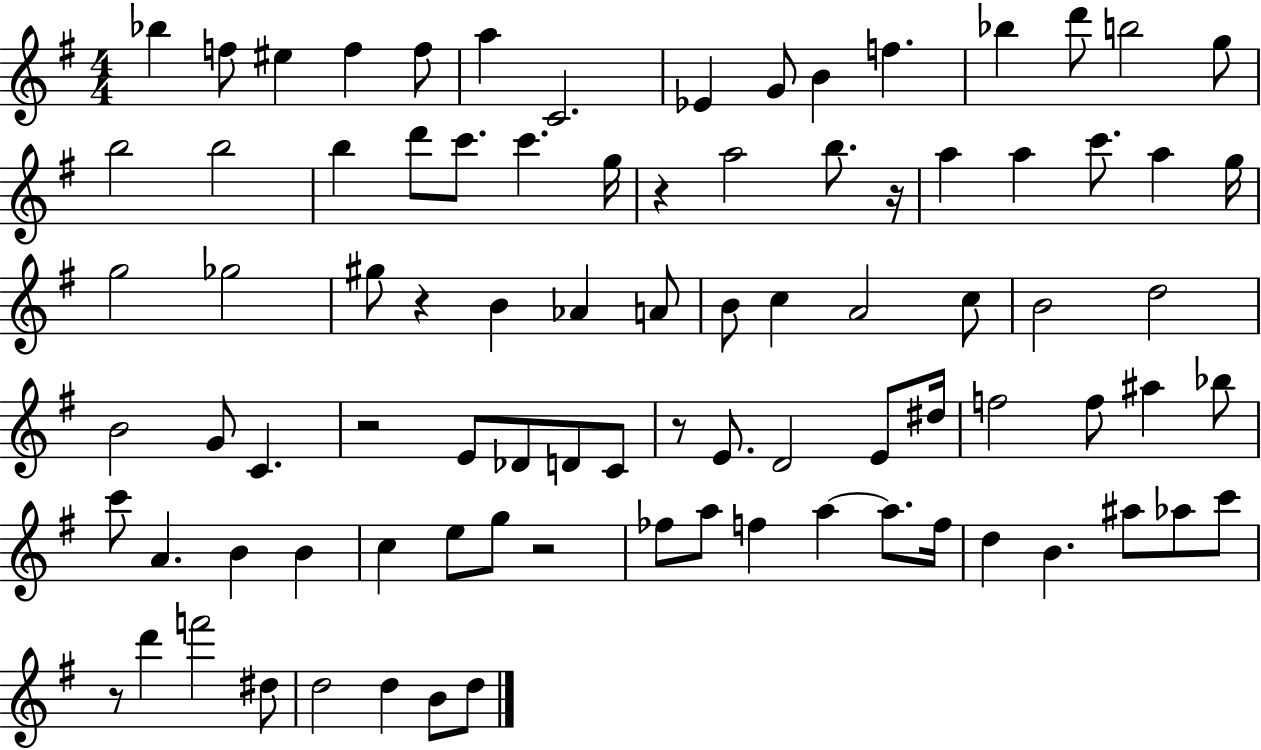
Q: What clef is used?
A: treble